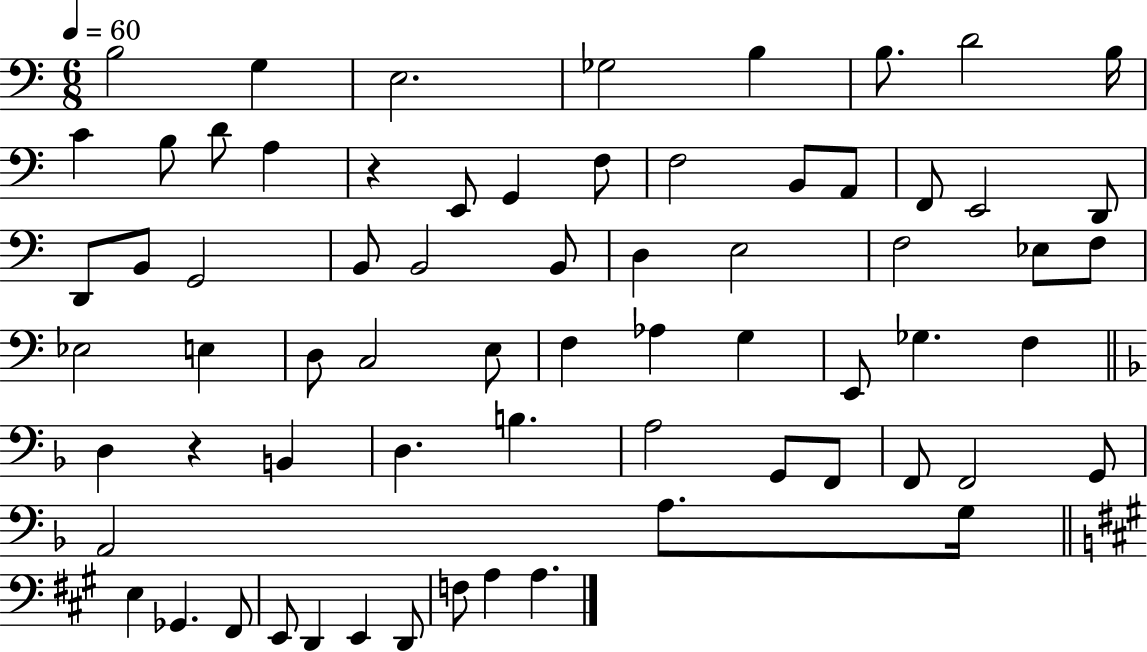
B3/h G3/q E3/h. Gb3/h B3/q B3/e. D4/h B3/s C4/q B3/e D4/e A3/q R/q E2/e G2/q F3/e F3/h B2/e A2/e F2/e E2/h D2/e D2/e B2/e G2/h B2/e B2/h B2/e D3/q E3/h F3/h Eb3/e F3/e Eb3/h E3/q D3/e C3/h E3/e F3/q Ab3/q G3/q E2/e Gb3/q. F3/q D3/q R/q B2/q D3/q. B3/q. A3/h G2/e F2/e F2/e F2/h G2/e A2/h A3/e. G3/s E3/q Gb2/q. F#2/e E2/e D2/q E2/q D2/e F3/e A3/q A3/q.